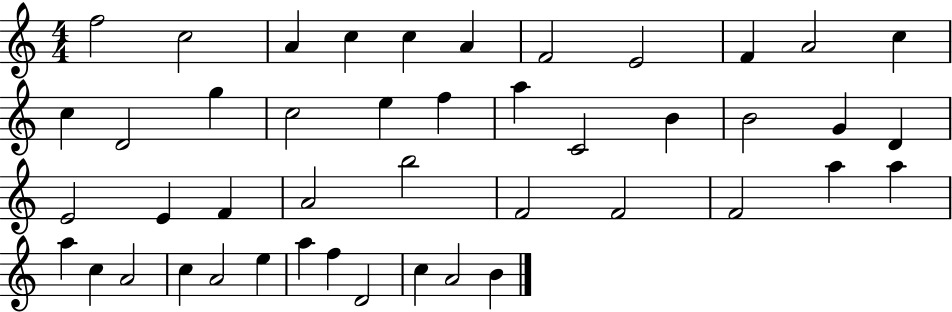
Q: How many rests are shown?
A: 0